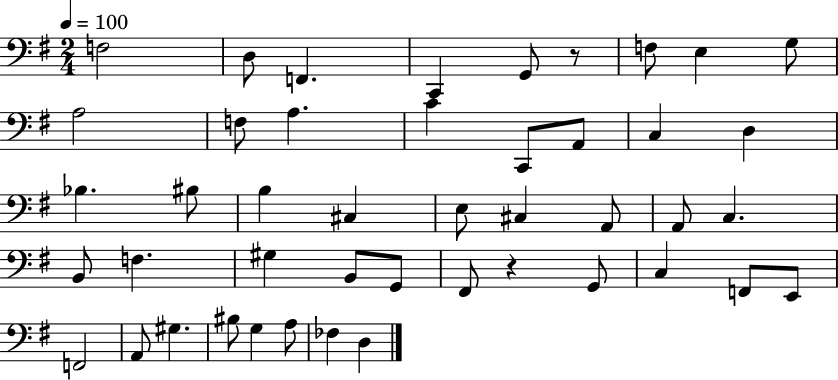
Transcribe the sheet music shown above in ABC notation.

X:1
T:
M:2/4
L:1/8
Q:1/4=100
K:G clef=bass
=F,4 | D, =F,,3 | C,,2 G,, z | =F, E,2 G, |
A,4 | =F, A,3 | C2 C,, A,, | C,2 D,2 |
_B,3 ^B, | B,2 ^C,2 | E, ^C,2 A,, | A,, C,3 |
B,, =F,3 | ^G,2 B,, =G,, | F,, z2 G,, | C,2 =F,, E,, |
=F,,4 | A,, ^G,3 | ^B, G,2 A, | _F,2 D,2 |]